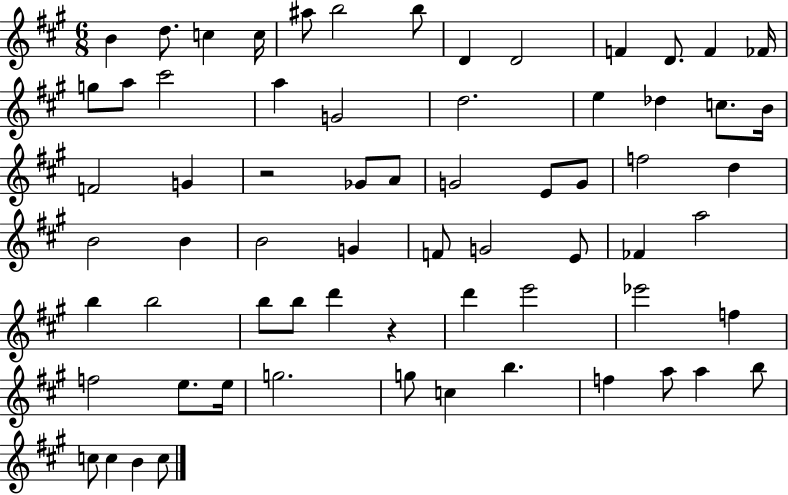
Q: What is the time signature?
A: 6/8